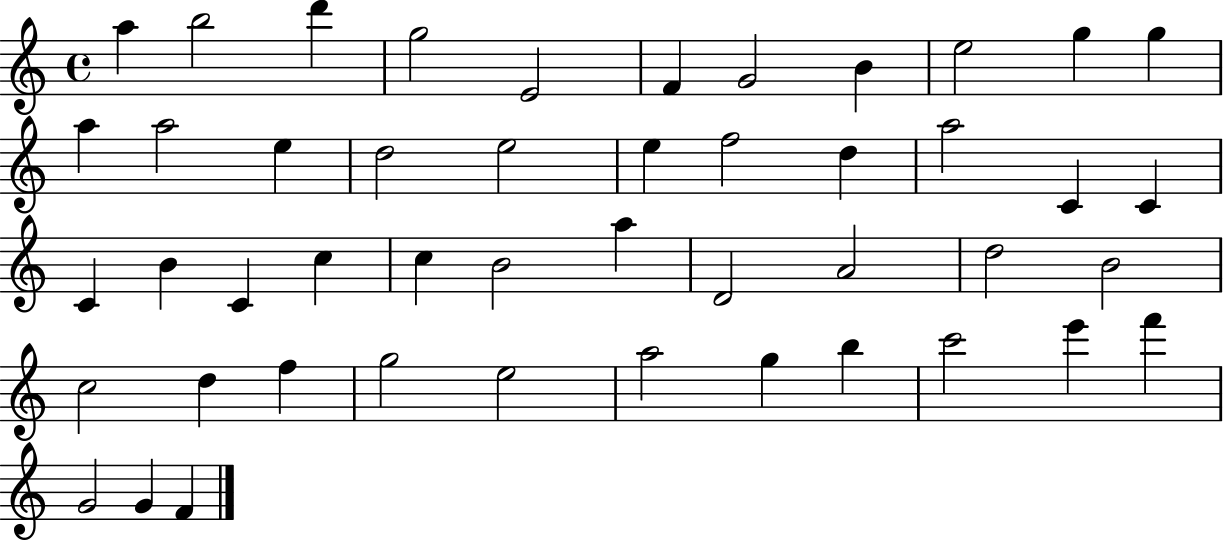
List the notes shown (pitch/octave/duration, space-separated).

A5/q B5/h D6/q G5/h E4/h F4/q G4/h B4/q E5/h G5/q G5/q A5/q A5/h E5/q D5/h E5/h E5/q F5/h D5/q A5/h C4/q C4/q C4/q B4/q C4/q C5/q C5/q B4/h A5/q D4/h A4/h D5/h B4/h C5/h D5/q F5/q G5/h E5/h A5/h G5/q B5/q C6/h E6/q F6/q G4/h G4/q F4/q